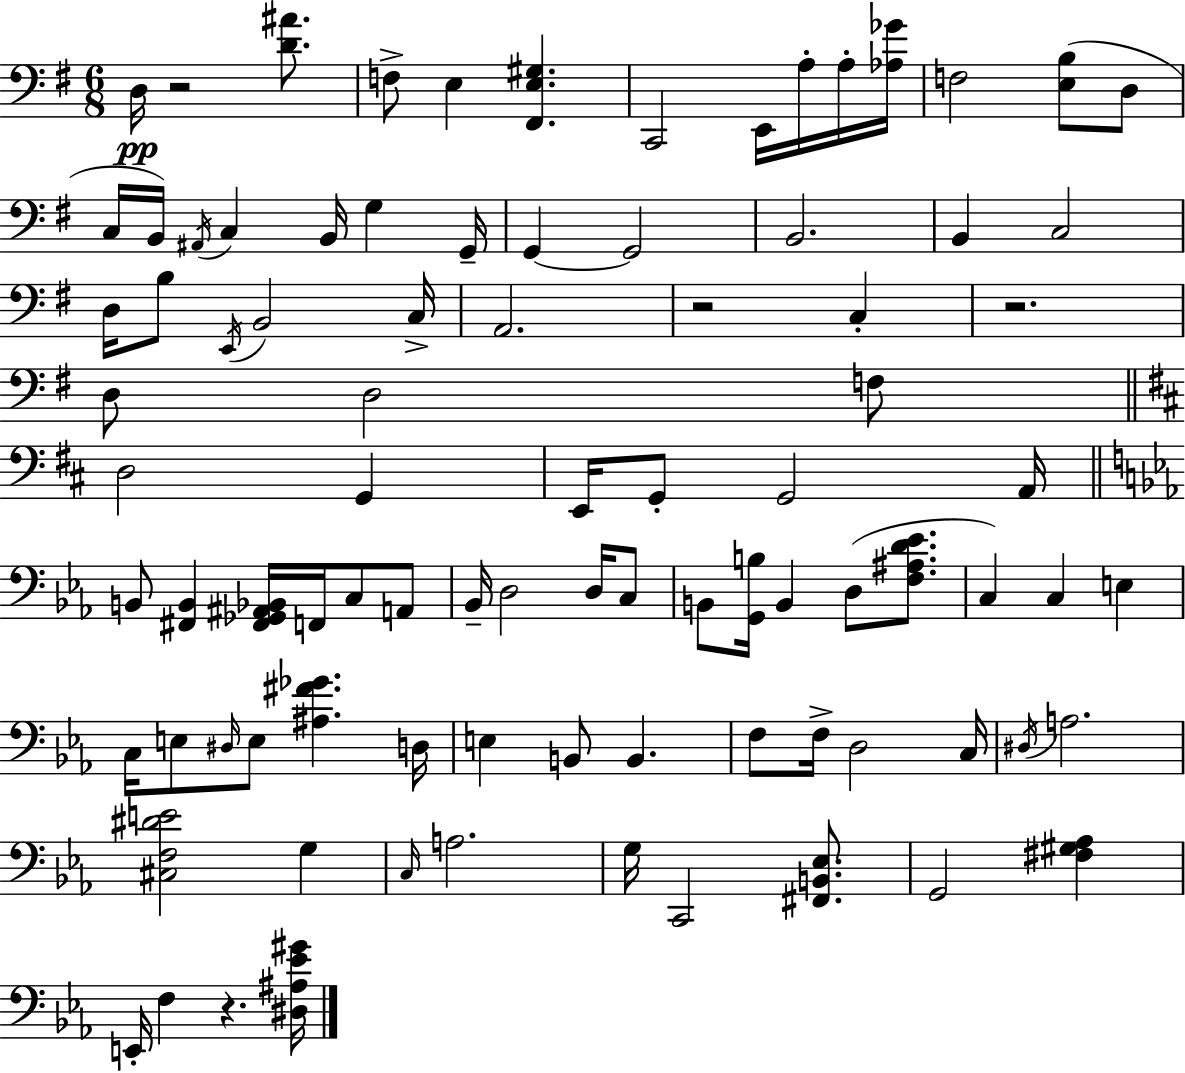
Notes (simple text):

D3/s R/h [D4,A#4]/e. F3/e E3/q [F#2,E3,G#3]/q. C2/h E2/s A3/s A3/s [Ab3,Gb4]/s F3/h [E3,B3]/e D3/e C3/s B2/s {A#2/s} C3/q B2/s G3/q G2/s G2/q G2/h B2/h. B2/q C3/h D3/s B3/e {E2/s} B2/h C3/s A2/h. R/h C3/q R/h. D3/e D3/h F3/e D3/h G2/q E2/s G2/e G2/h A2/s B2/e [F#2,B2]/q [F#2,Gb2,A#2,Bb2]/s F2/s C3/e A2/e Bb2/s D3/h D3/s C3/e B2/e [G2,B3]/s B2/q D3/e [F3,A#3,D4,Eb4]/e. C3/q C3/q E3/q C3/s E3/e {D#3/s} E3/e [A#3,F#4,Gb4]/q. D3/s E3/q B2/e B2/q. F3/e F3/s D3/h C3/s {D#3/s} A3/h. [C#3,F3,D#4,E4]/h G3/q {C3/s} A3/h. G3/s C2/h [F#2,B2,Eb3]/e. G2/h [F#3,G#3,Ab3]/q E2/s F3/q R/q. [D#3,A#3,Eb4,G#4]/s